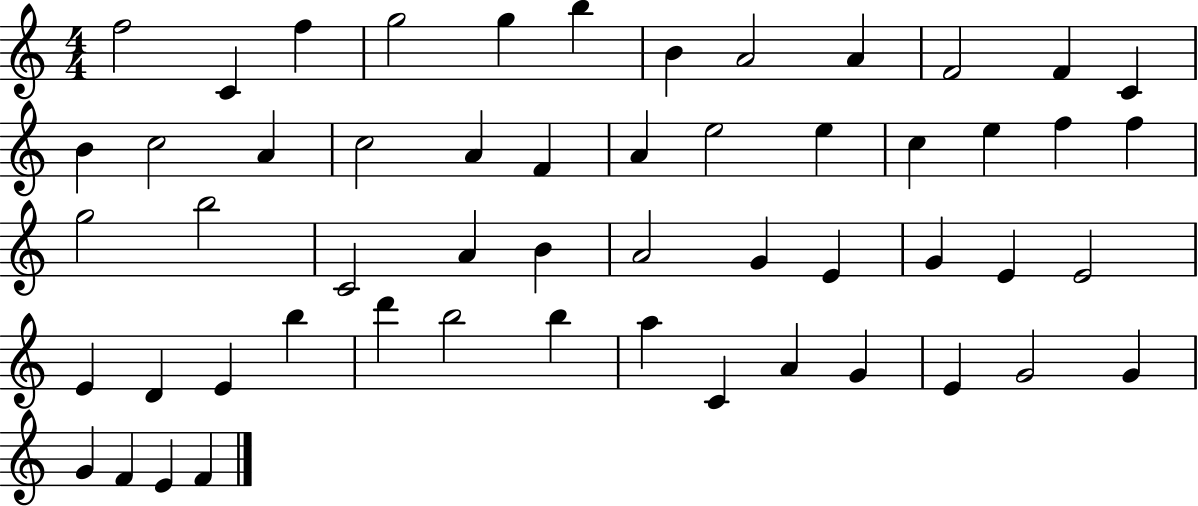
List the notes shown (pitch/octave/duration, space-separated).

F5/h C4/q F5/q G5/h G5/q B5/q B4/q A4/h A4/q F4/h F4/q C4/q B4/q C5/h A4/q C5/h A4/q F4/q A4/q E5/h E5/q C5/q E5/q F5/q F5/q G5/h B5/h C4/h A4/q B4/q A4/h G4/q E4/q G4/q E4/q E4/h E4/q D4/q E4/q B5/q D6/q B5/h B5/q A5/q C4/q A4/q G4/q E4/q G4/h G4/q G4/q F4/q E4/q F4/q